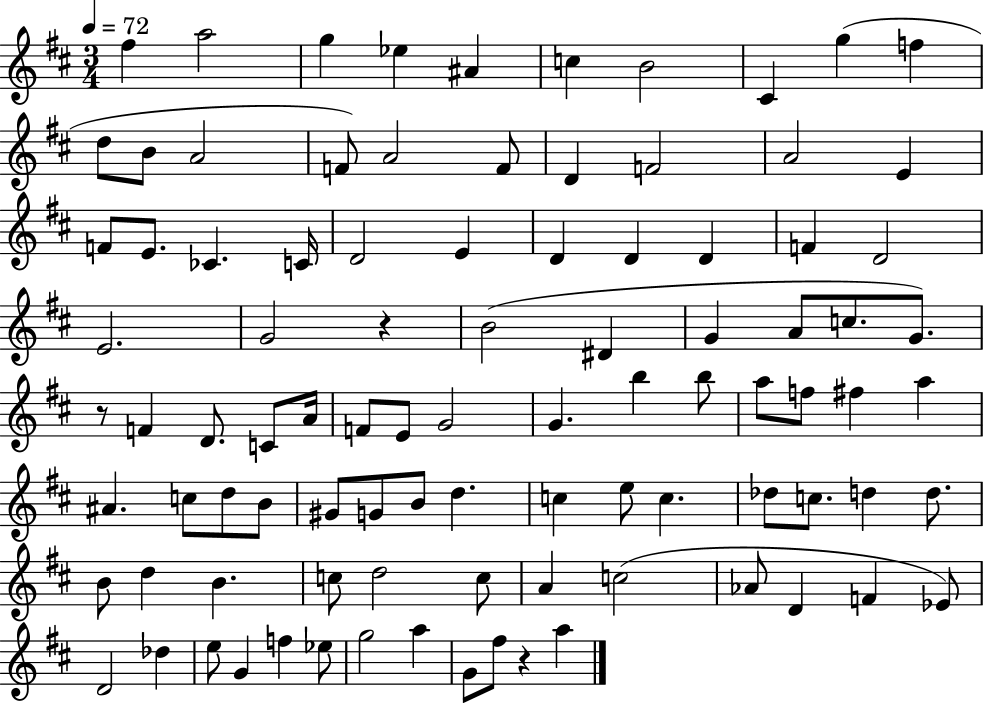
X:1
T:
M:3/4
L:1/8
Q:1/4=72
K:D
f2 a4 | g2 _e2 ^A2 | =c2 B4 | C2 (g2 =f2 |
d B A4 | =F) A4 =F | D2 =F4 | A4 E2 |
=F E3/2 _C3 =C/2 | D4 E2 | D2 D2 D2 | =F2 D4 |
E6 | G4 z2 | (B4 ^D2 | G2 A =c3/2 G3/2) |
z =F2 D3/2 =C A/2 | =F E G4 | G3 b2 b | a =f ^f2 a2 |
^A3 =c d B | ^G =G B d3 | =c2 e =c3 | _d =c3/2 =d2 =d3/2 |
B d2 B3 | =c d4 =c | A2 (=c4 | _A D2 =F2 _E) |
D4 _d2 | e G2 =f2 _e | g4 a2 | G f z2 a2 |]